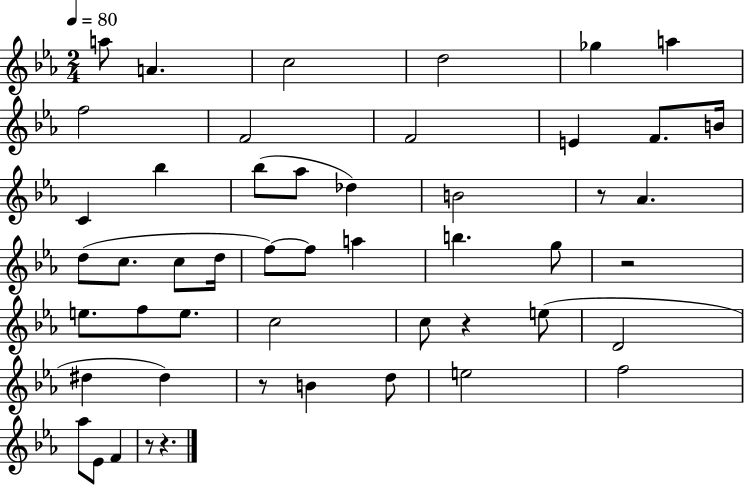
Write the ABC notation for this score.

X:1
T:
M:2/4
L:1/8
Q:1/4=80
K:Eb
=a =A3 | c4 | d4 | _g2 =a2 |
f4 | F4 | F4 | =E2 F3/2 =B/2 |
C2 b2 | (b a _d2) | =B4 | z A3 |
(d c3/2 c d/2 | f-) f =a2 | =b3 g | z4 |
=e3/2 f =e3/2 | c4 | c z2 (=e | D4 |
^d2 ^d2) | z =B2 d | =e4 | f4 |
a E F2 | z z3 |]